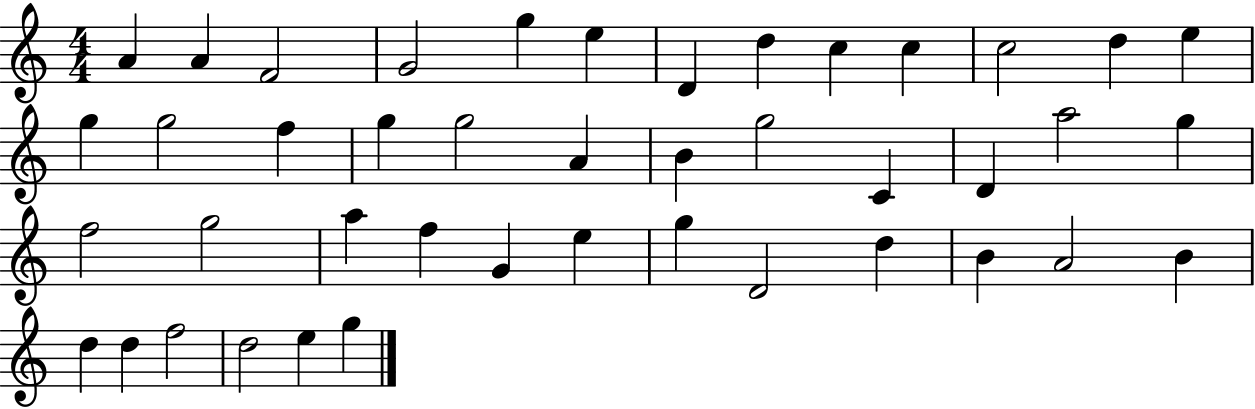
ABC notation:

X:1
T:
M:4/4
L:1/8
K:C
A2 A2 F4 | G4 g2 e2 | D2 d2 c2 c2 | c4 d2 e2 |
g2 g4 f2 | g2 g4 A2 | B2 g4 C2 | D2 a4 g2 |
f4 g4 | a2 f2 G2 e2 | g2 D4 d2 | B2 A4 B2 |
d2 d2 f4 | d4 e2 g2 |]